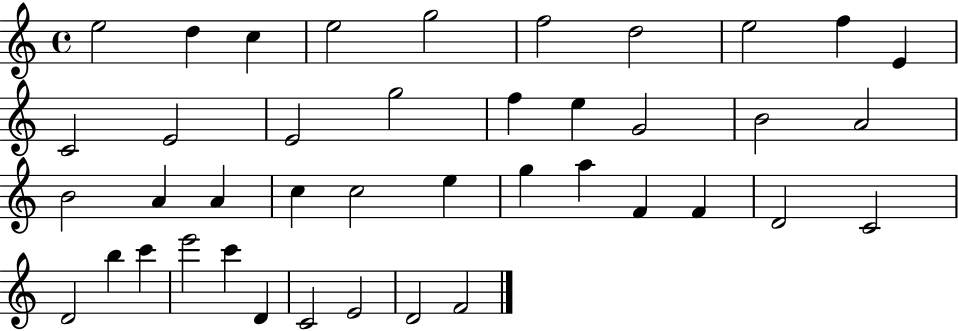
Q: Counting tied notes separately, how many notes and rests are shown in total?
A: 41